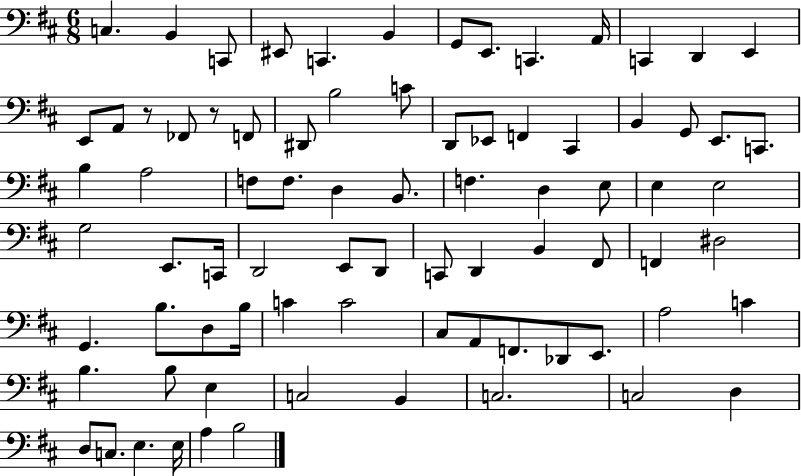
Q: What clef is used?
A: bass